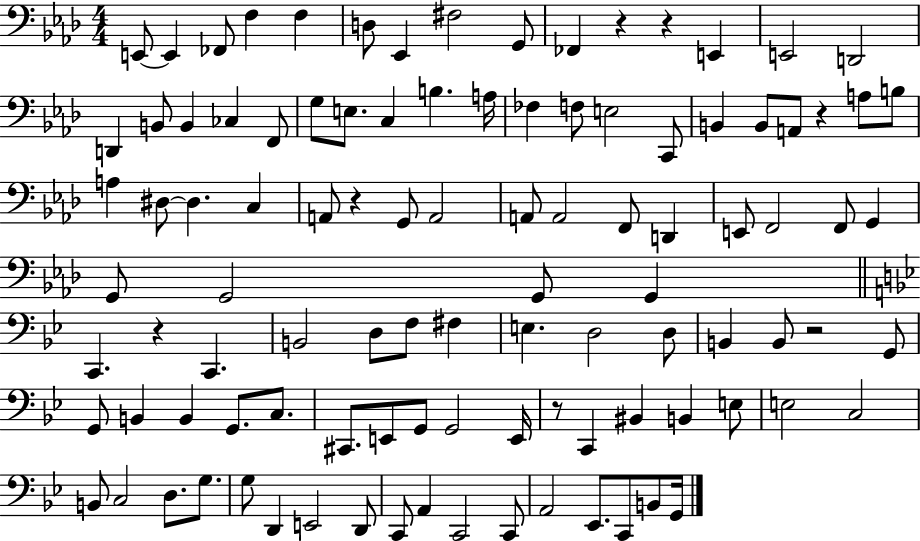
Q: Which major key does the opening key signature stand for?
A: Ab major